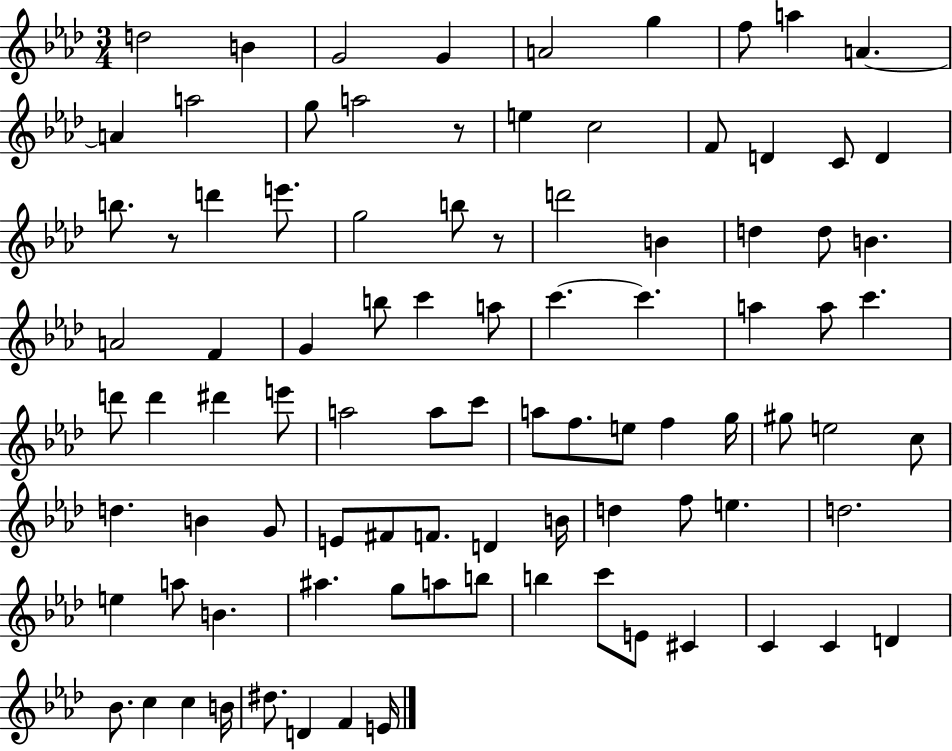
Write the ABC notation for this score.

X:1
T:
M:3/4
L:1/8
K:Ab
=d4 =B2 | G4 G2 | =A4 g2 | f =a2 =A3- |
=A2 =a4 | g =a4 z | =e2 c4 | F =D2 C =D2 |
=b3/2 z =d'2 =e'3/2 | g4 =b z | =d'4 =B2 | =d2 =d =B3 |
=A4 F2 | G2 =b c'2 =a | c'3- c'3 | =a2 =a c'3 |
=d' =d'2 ^d'2 =e' | =a4 =a c' | =a f3/2 =e f2 g/2 | ^g =e4 c |
=d3 =B2 G | =E ^F =F3/2 =D2 =B/2 | =d2 f =e3 | =d6 |
=e2 =a =B3 | ^a3 g =a =b | =b2 c' =E ^C2 | C2 C2 =D2 |
B3/2 c2 c2 =B/2 | ^d3/2 =D2 F2 =E/2 |]